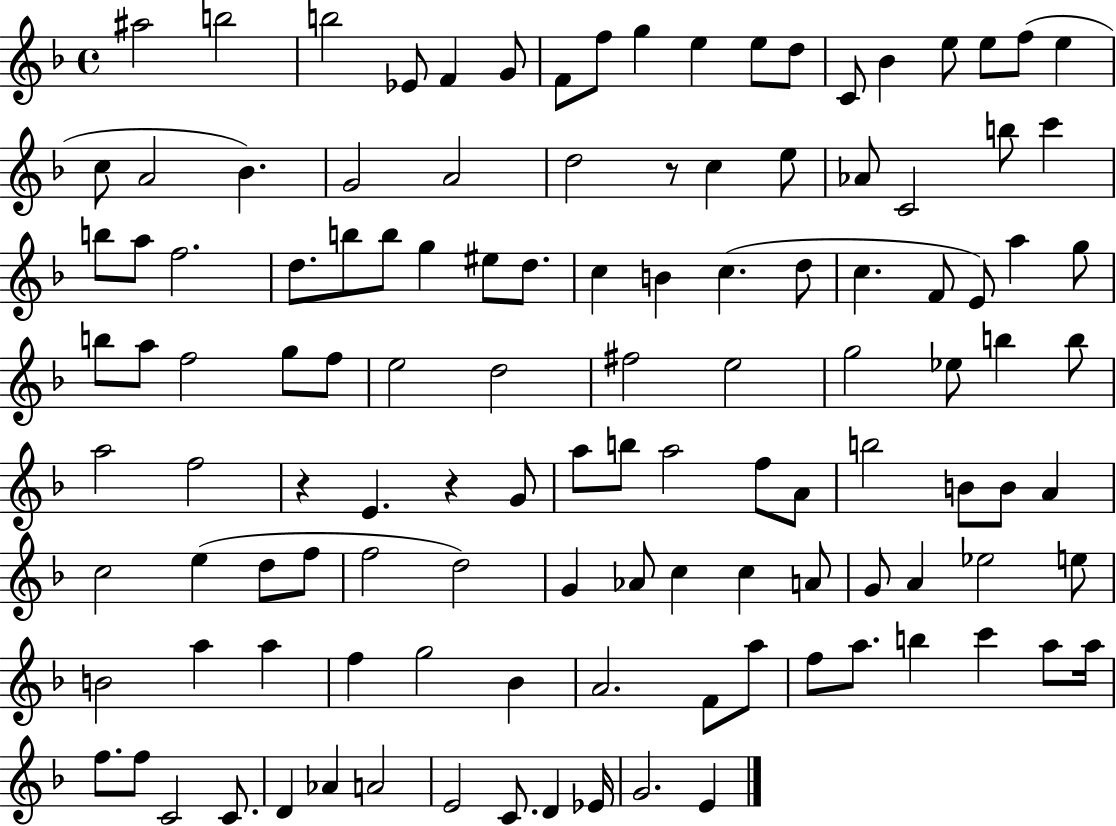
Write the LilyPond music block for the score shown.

{
  \clef treble
  \time 4/4
  \defaultTimeSignature
  \key f \major
  ais''2 b''2 | b''2 ees'8 f'4 g'8 | f'8 f''8 g''4 e''4 e''8 d''8 | c'8 bes'4 e''8 e''8 f''8( e''4 | \break c''8 a'2 bes'4.) | g'2 a'2 | d''2 r8 c''4 e''8 | aes'8 c'2 b''8 c'''4 | \break b''8 a''8 f''2. | d''8. b''8 b''8 g''4 eis''8 d''8. | c''4 b'4 c''4.( d''8 | c''4. f'8 e'8) a''4 g''8 | \break b''8 a''8 f''2 g''8 f''8 | e''2 d''2 | fis''2 e''2 | g''2 ees''8 b''4 b''8 | \break a''2 f''2 | r4 e'4. r4 g'8 | a''8 b''8 a''2 f''8 a'8 | b''2 b'8 b'8 a'4 | \break c''2 e''4( d''8 f''8 | f''2 d''2) | g'4 aes'8 c''4 c''4 a'8 | g'8 a'4 ees''2 e''8 | \break b'2 a''4 a''4 | f''4 g''2 bes'4 | a'2. f'8 a''8 | f''8 a''8. b''4 c'''4 a''8 a''16 | \break f''8. f''8 c'2 c'8. | d'4 aes'4 a'2 | e'2 c'8. d'4 ees'16 | g'2. e'4 | \break \bar "|."
}